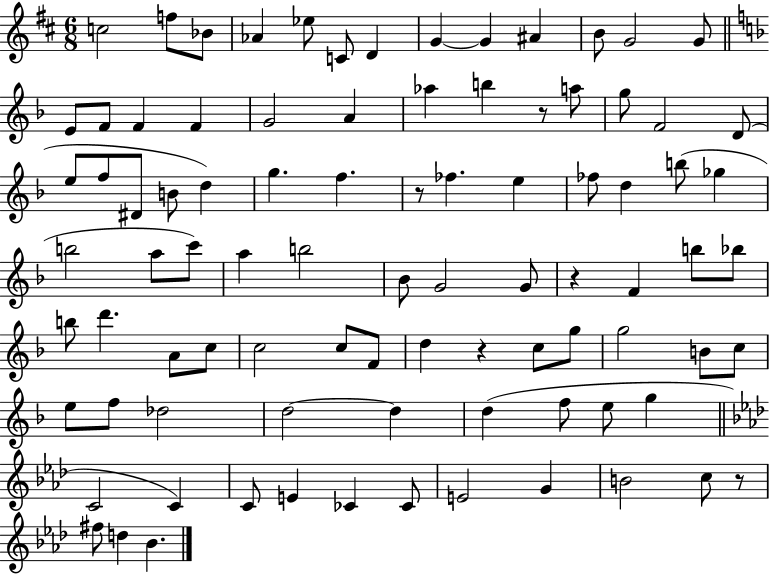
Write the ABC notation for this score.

X:1
T:
M:6/8
L:1/8
K:D
=c4 =f _B | _A2 _e =C D2 | G2- G2 ^A2 | B G4 G ||
K:Dm
E F F2 F2 | G4 A2 | _a2 =b2 z =a | g F4 (D |
e f ^D =B =d2) | g3 f3 | z _f3 e2 | _f d2 (=b _g2 |
=b4 a c') | a2 =b4 | B G4 G | z2 F2 =b _b |
=b d'3 A c | c4 c F | d2 z2 c g | g4 =B c |
e f _d4 | d4- d2 | (d2 f e g2 ||
K:Ab
C4 C2) | C =E2 _C2 _C | =E4 G2 | =B4 c z |
^f =d2 B3 |]